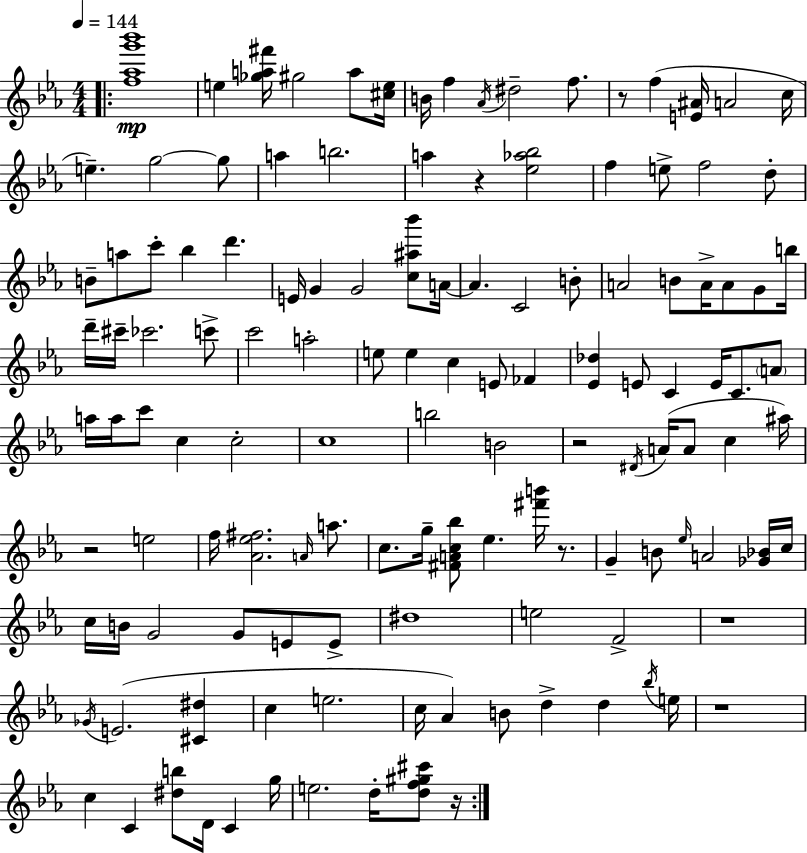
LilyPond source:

{
  \clef treble
  \numericTimeSignature
  \time 4/4
  \key c \minor
  \tempo 4 = 144
  \repeat volta 2 { \bar ".|:" <f'' aes'' g''' bes'''>1\mp | e''4 <ges'' a'' fis'''>16 gis''2 a''8 <cis'' e''>16 | b'16 f''4 \acciaccatura { aes'16 } dis''2-- f''8. | r8 f''4( <e' ais'>16 a'2 c''16 | \break e''4.--) g''2~ g''8 | a''4 b''2. | a''4 r4 <ees'' aes'' bes''>2 | f''4 e''8-> f''2 d''8-. | \break b'8-- a''8 c'''8-. bes''4 d'''4. | e'16 g'4 g'2 <c'' ais'' bes'''>8 a'16~ | a'4. c'2 b'8-. | a'2 b'8 a'16-> a'8 g'8 b''16 | \break d'''16-- cis'''16-- ces'''2. c'''8-> | c'''2 a''2-. | e''8 e''4 c''4 e'8 fes'4 | <ees' des''>4 e'8 c'4 e'16 c'8. \parenthesize a'8 | \break a''16 a''16 c'''8 c''4 c''2-. | c''1 | b''2 b'2 | r2 \acciaccatura { dis'16 }( a'16 a'8 c''4 ais''16) | \break r2 e''2 | f''16 <aes' ees'' fis''>2. \grace { a'16 } a''8. | c''8. g''16-- <fis' a' c'' bes''>8 ees''4. <fis''' b'''>16 r8. | g'4-- b'8 \grace { ees''16 } a'2 <ges' bes'>16 c''16 | \break c''16 b'16 g'2 g'8 e'8 e'8-> | dis''1 | e''2 f'2-> | r1 | \break \acciaccatura { ges'16 } e'2.( <cis' dis''>4 | c''4 e''2. | c''16 aes'4) b'8 d''4-> d''4 \acciaccatura { bes''16 } e''16 | r1 | \break c''4 c'4 <dis'' b''>8 d'16 c'4 g''16 | e''2. d''16-. <d'' f'' gis'' cis'''>8 r16 | }
}